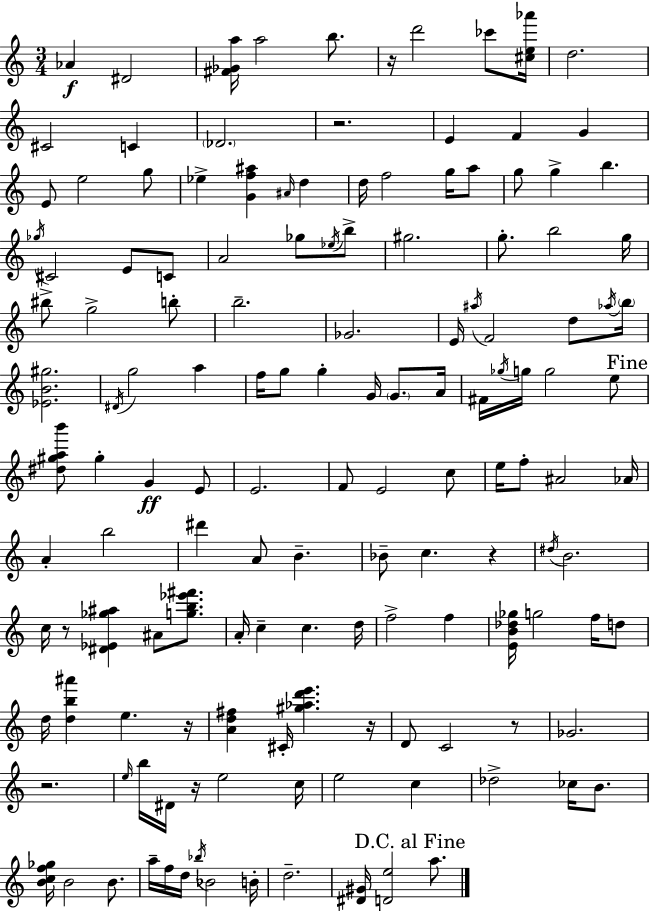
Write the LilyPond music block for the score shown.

{
  \clef treble
  \numericTimeSignature
  \time 3/4
  \key a \minor
  aes'4\f dis'2 | <fis' ges' a''>16 a''2 b''8. | r16 d'''2 ces'''8 <cis'' e'' aes'''>16 | d''2. | \break cis'2 c'4 | \parenthesize des'2. | r2. | e'4 f'4 g'4 | \break e'8 e''2 g''8 | ees''4-> <g' f'' ais''>4 \grace { ais'16 } d''4 | d''16 f''2 g''16 a''8 | g''8 g''4-> b''4. | \break \acciaccatura { ges''16 } cis'2 e'8 c'8 | a'2 ges''8 \acciaccatura { ees''16 } b''8-> | gis''2. | g''8.-. b''2 g''16 | \break bis''8-> g''2-> b''8-. | b''2.-- | ges'2. | e'16 \acciaccatura { ais''16 } f'2 d''8 \acciaccatura { aes''16 } \parenthesize b''16 | \break <ees' b' gis''>2. | \acciaccatura { dis'16 } g''2 a''4 | f''16 g''8 g''4-. g'16 \parenthesize g'8. a'16 | fis'16 \acciaccatura { ges''16 } g''16 g''2 e''8 | \break \once \override Score.RehearsalMark.break-visibility = #begin-of-line-invisible \once \override Score.RehearsalMark.self-alignment-X = #RIGHT \mark "Fine" <dis'' gis'' a'' b'''>8 gis''4-. g'4\ff e'8 | e'2. | f'8 e'2 c''8 | e''16 f''8-. ais'2 aes'16 | \break a'4-. b''2 | dis'''4 a'8 b'4.-- | bes'8-- c''4. r4 | \acciaccatura { dis''16 } b'2. | \break c''16 r8 <dis' ees' ges'' ais''>4 ais'8 <g'' b'' ees''' fis'''>8. | a'16-. c''4-- c''4. d''16 | f''2-> f''4 | <e' b' des'' ges''>16 g''2 f''16 d''8 | \break d''16 <d'' b'' ais'''>4 e''4. r16 | <a' d'' fis''>4 cis'16-. <gis'' aes'' d''' e'''>4. r16 | d'8 c'2 r8 | ges'2. | \break r2. | \grace { e''16 } b''16 dis'16 r16 e''2 c''16 | e''2 c''4 | des''2-> ces''16 b'8. | \break <b' c'' f'' ges''>16 b'2 b'8. | a''16-- f''16 d''16 \acciaccatura { bes''16 } bes'2 b'16-. | d''2.-- | <dis' gis'>16 <d' e''>2 a''8. | \break \once \override Score.RehearsalMark.break-visibility = #begin-of-line-invisible \once \override Score.RehearsalMark.self-alignment-X = #RIGHT \mark "D.C. al Fine" \bar "|."
}